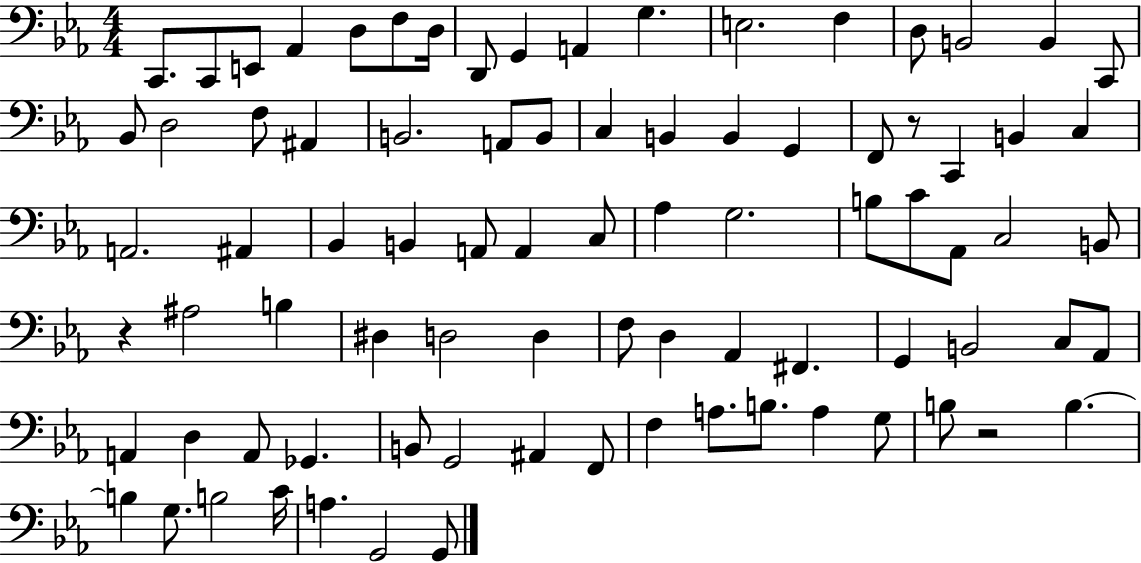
X:1
T:
M:4/4
L:1/8
K:Eb clef=bass
C,,3/2 C,, =E,, A,,2 D, F, D,/2 | D,, G,,2 =A,,2 G,3 | =E,6 F,2 | D, =B,,4 =B,,2 C,, |
B,, D,4 F, ^A,,2 | =B,,6 =A,, =B,, | C,2 =B,,2 =B,,2 G,,2 | F,, z C,,2 =B,,2 C,2 |
=A,,6 ^A,,2 | B,,2 =B,,2 =A,, =A,,2 C, | A,2 G,6 | =B, C A,, C,4 =B,, |
z2 ^A,4 =B,2 | ^D,2 =D,4 =D,2 | F, D,2 A,,2 ^F,,3 | G,,2 =B,,4 C, A,, |
=A,,2 D,2 =A,, _G,,3 | =B,, G,,4 ^A,,2 F,, | F,2 =A,3/2 =B,3/2 =A,2 G, | =B, z4 =B,3- |
=B,2 G,3/2 =B,4 C/2 | =A,3 G,,4 G,, |]